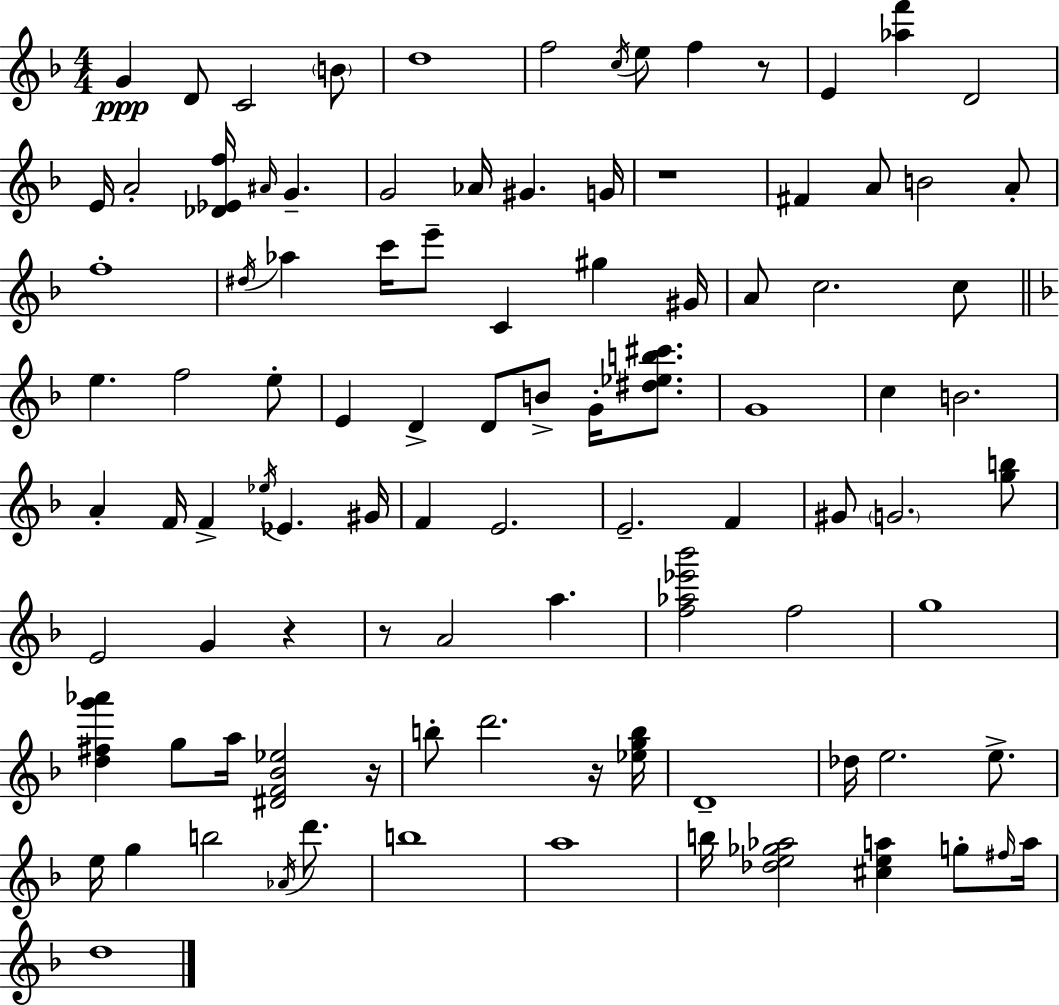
G4/q D4/e C4/h B4/e D5/w F5/h {C5/s} E5/e F5/q R/e E4/q [Ab5,F6]/q D4/h E4/s A4/h [Db4,Eb4,F5]/s {A#4/s} G4/q. G4/h Ab4/s G#4/q. G4/s R/w F#4/q A4/e B4/h A4/e F5/w {D#5/s} Ab5/q C6/s E6/e C4/q G#5/q G#4/s A4/e C5/h. C5/e E5/q. F5/h E5/e E4/q D4/q D4/e B4/e G4/s [D#5,Eb5,B5,C#6]/e. G4/w C5/q B4/h. A4/q F4/s F4/q {Eb5/s} Eb4/q. G#4/s F4/q E4/h. E4/h. F4/q G#4/e G4/h. [G5,B5]/e E4/h G4/q R/q R/e A4/h A5/q. [F5,Ab5,Eb6,Bb6]/h F5/h G5/w [D5,F#5,G6,Ab6]/q G5/e A5/s [D#4,F4,Bb4,Eb5]/h R/s B5/e D6/h. R/s [Eb5,G5,B5]/s D4/w Db5/s E5/h. E5/e. E5/s G5/q B5/h {Ab4/s} D6/e. B5/w A5/w B5/s [Db5,E5,Gb5,Ab5]/h [C#5,E5,A5]/q G5/e {F#5/s} A5/s D5/w